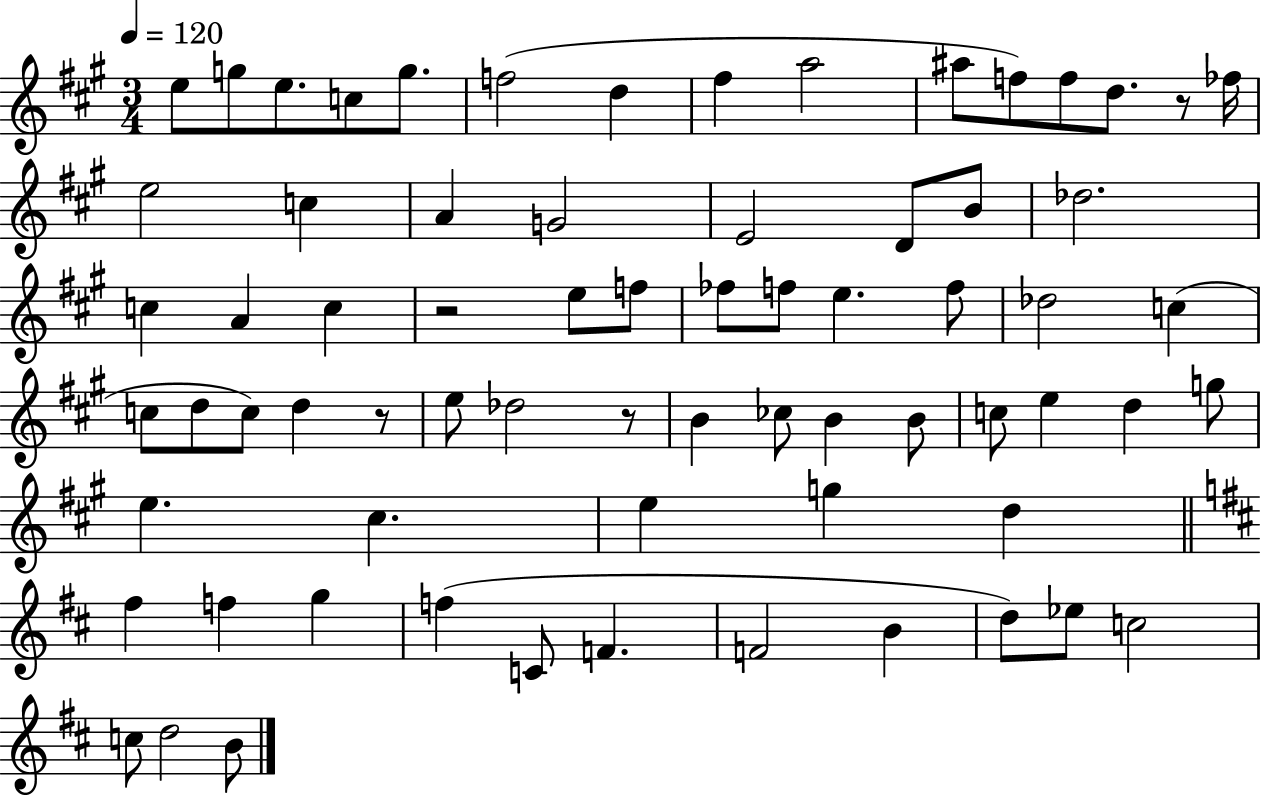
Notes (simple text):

E5/e G5/e E5/e. C5/e G5/e. F5/h D5/q F#5/q A5/h A#5/e F5/e F5/e D5/e. R/e Fb5/s E5/h C5/q A4/q G4/h E4/h D4/e B4/e Db5/h. C5/q A4/q C5/q R/h E5/e F5/e Fb5/e F5/e E5/q. F5/e Db5/h C5/q C5/e D5/e C5/e D5/q R/e E5/e Db5/h R/e B4/q Cb5/e B4/q B4/e C5/e E5/q D5/q G5/e E5/q. C#5/q. E5/q G5/q D5/q F#5/q F5/q G5/q F5/q C4/e F4/q. F4/h B4/q D5/e Eb5/e C5/h C5/e D5/h B4/e